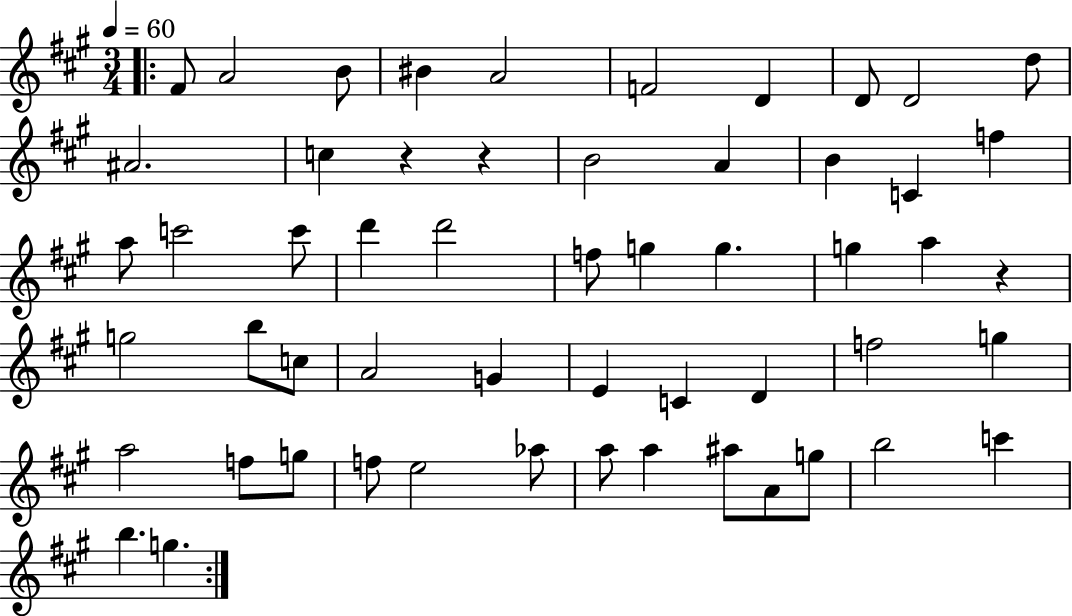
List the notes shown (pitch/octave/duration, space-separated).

F#4/e A4/h B4/e B#4/q A4/h F4/h D4/q D4/e D4/h D5/e A#4/h. C5/q R/q R/q B4/h A4/q B4/q C4/q F5/q A5/e C6/h C6/e D6/q D6/h F5/e G5/q G5/q. G5/q A5/q R/q G5/h B5/e C5/e A4/h G4/q E4/q C4/q D4/q F5/h G5/q A5/h F5/e G5/e F5/e E5/h Ab5/e A5/e A5/q A#5/e A4/e G5/e B5/h C6/q B5/q. G5/q.